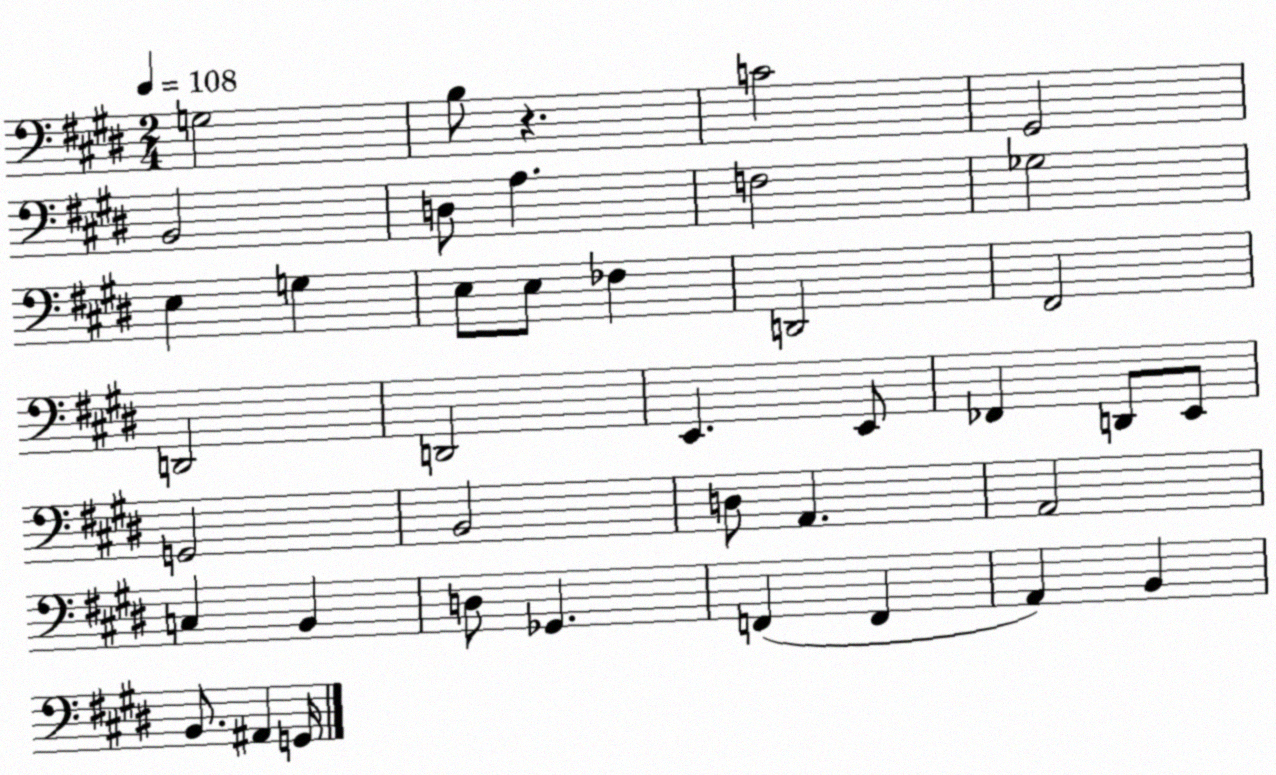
X:1
T:
M:2/4
L:1/8
Q:1/4=108
K:E clef=bass
=G,4 | B, z3 | =C4 | G,,4 |
B,,4 | =D, A,3 | =F,4 | _G,4 |
E,2 =G,2 | E, E, _F,2 | =D,,4 | F,,4 |
=D,,4 | =D,,4 | E,,3 E,, | _F,,2 =D,, E,, |
=G,,4 | B,,4 | =D, A,,3 | A,,4 |
=C,2 B,,2 | =D, _G,,3 | (=F,,2 =F,,2 | A,,2) B,,2 |
B,,3/2 ^A,,2 =G,,/2 |]